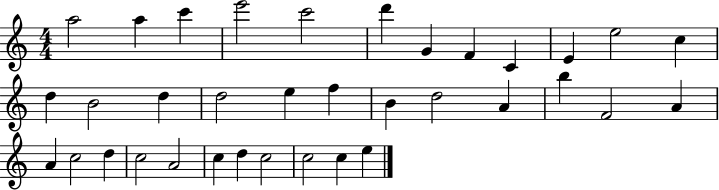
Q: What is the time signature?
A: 4/4